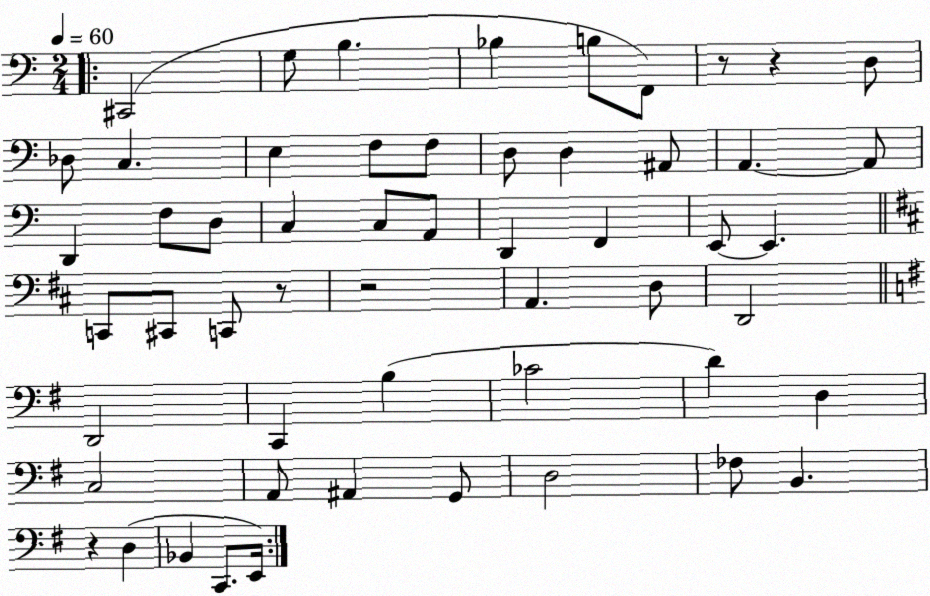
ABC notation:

X:1
T:
M:2/4
L:1/8
Q:1/4=60
K:C clef=bass
|: (^C,,4 | G, B,3 | _B,2 =B, F,,) | z z2 D, |
_D, C,3 | E,2 F, F, | D, D,2 ^A,, | A,,3- A,, |
D,,2 F, D, | C,2 C, A,, | D,,2 F,,2 | E,,- E,,3 ||
K:D clef=bass
=C,, ^C,, =C,, z | z4 | A,,3 D, | D,,4 ||
K:Em clef=bass
D,,4 | C,,2 (B,2 | _C4 | D2) D,2 |
C,4 | A,, ^A,,2 G,, | D,4 | _F, B,,3 |
z2 (D,2 | _B,,2 C,,3/2 E,,/2) :|